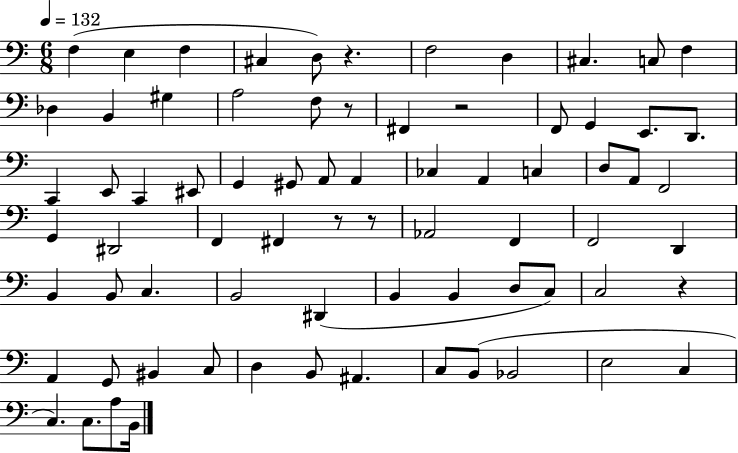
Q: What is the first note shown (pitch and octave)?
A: F3